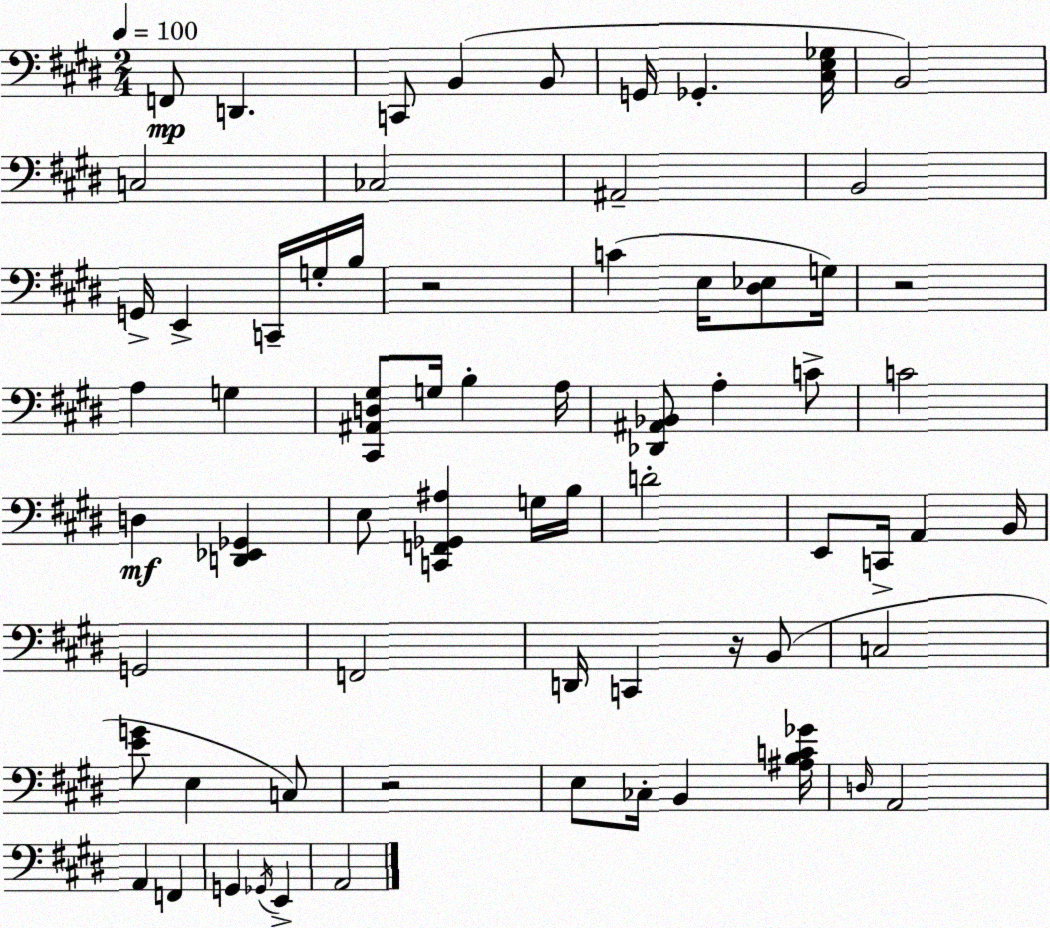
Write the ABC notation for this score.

X:1
T:
M:2/4
L:1/8
Q:1/4=100
K:E clef=bass
!mp!=F,, =D,,3 | =C,, (B,,2 B,, | =G,,/2 ._G,,3 [C,E,_G,]/2 | B,,4) |
=C,4 | _C,4 | !tenuto!^A,,4 | B,,4 |
!accent!=G,,/2 !accent!E,,2 !tenuto!=C,,/2 .=G,/2 B,/2 | z4 | (=C2 E,/2 [D,_E,] =G,/2) | z4 |
A,2 =G,2 | [C,,^A,,=D,G,] =G,/2 .B,2 =A,/2 | [_D,,^A,,_B,,] .=A,2 !accent!=C | =C4 |
!mf!=D,2 [=D,,_E,,_G,,]2 | E, [=C,,=F,,_G,,^A,]2 =G,/2 B,/2 | .=D4 | E,, !accent!=C,,/2 A,,2 B,,/2 |
=G,,4 | =F,,4 | =D,,/2 =C,,2 z/2 (B,, | =C,4 |
[E=G] E,2 =C,) | z4 | E, ._C,/2 B,,2 [^A,B,=C_G]/2 | {=D,/2} A,,4 |
A,,2 =F,,2 | =G,,2 {/_G,,/2} !accent!E,,2 | A,,4 |]